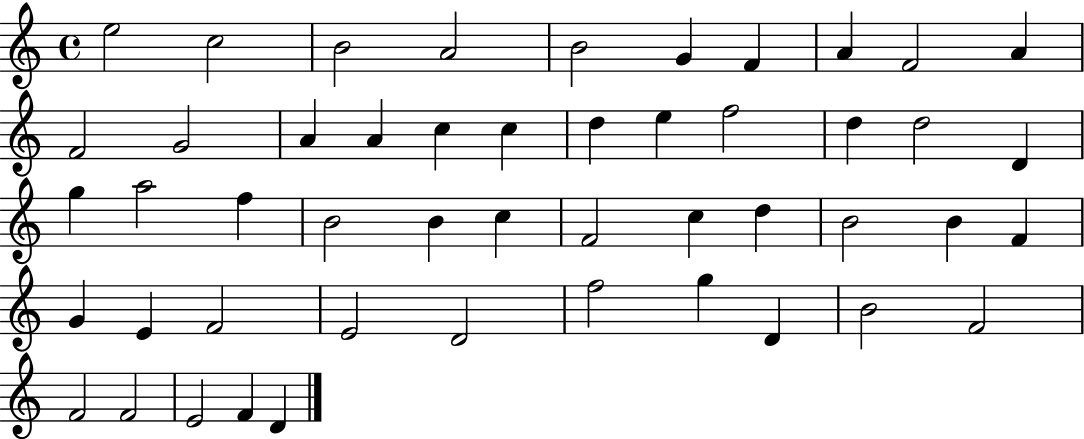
E5/h C5/h B4/h A4/h B4/h G4/q F4/q A4/q F4/h A4/q F4/h G4/h A4/q A4/q C5/q C5/q D5/q E5/q F5/h D5/q D5/h D4/q G5/q A5/h F5/q B4/h B4/q C5/q F4/h C5/q D5/q B4/h B4/q F4/q G4/q E4/q F4/h E4/h D4/h F5/h G5/q D4/q B4/h F4/h F4/h F4/h E4/h F4/q D4/q